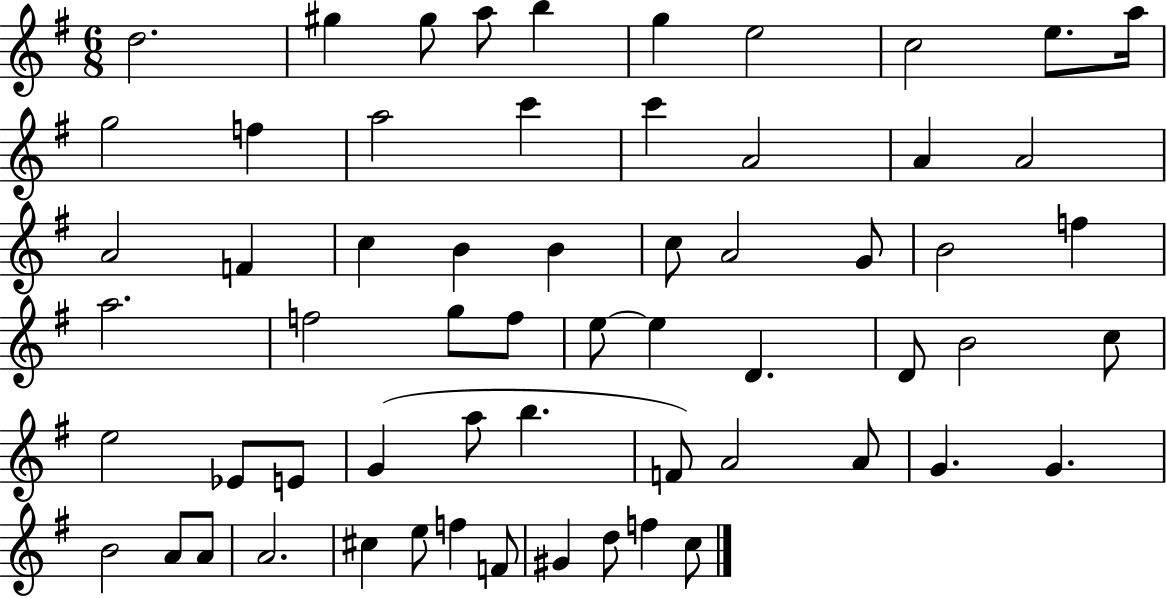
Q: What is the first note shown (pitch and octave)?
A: D5